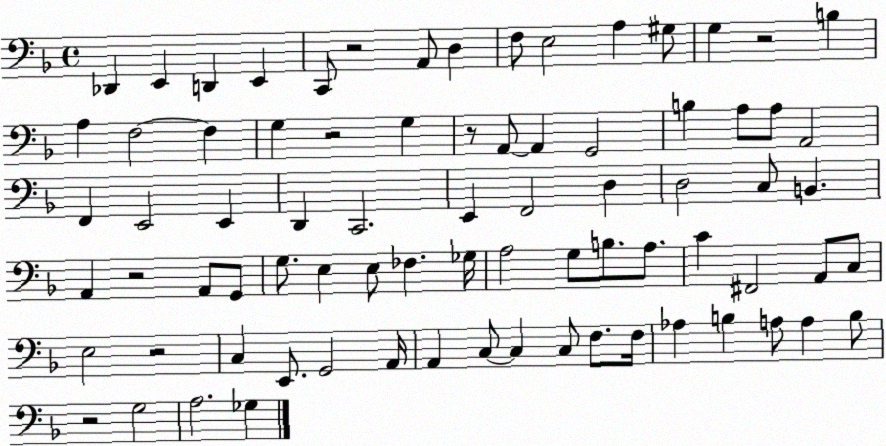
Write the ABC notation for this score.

X:1
T:
M:C
L:1/8
K:F clef=bass
_D,,2 E,,2 =D,,2 E,,2 | C,, z4 A,, D,2 | F, E,4 A,2 ^G, | G,2 z4 =B,2 |
A,2 F,4- F,2 | G,2 z4 G,2 | z A,,- A,,2 G,,4 | =B,2 A, A, A,,4 |
F,,2 E,,4 E,,2 | D,,2 C,,6 | E,,2 F,,4 D,2 | D,4 C, =B,,3 |
A,,2 z4 A,, G,, | G,3/2 E,2 E, _F,3 _G,/2 | A,4 G, =B,3/2 A,3/2 | C2 ^F,,4 A,, C, |
E,4 z4 | C,2 E,,3/2 G,,4 A,,/2 | A,,2 C,- C,2 C, F,3/2 F,/2 | _A,2 =B,2 =A, =A,2 =B, |
z4 G,4 | A,6 _G,2 |]